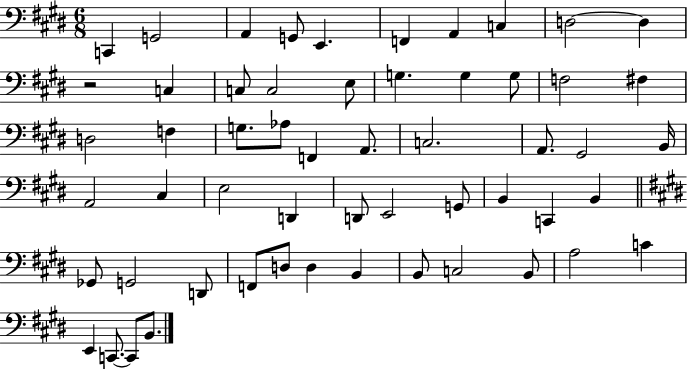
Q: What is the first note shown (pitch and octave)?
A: C2